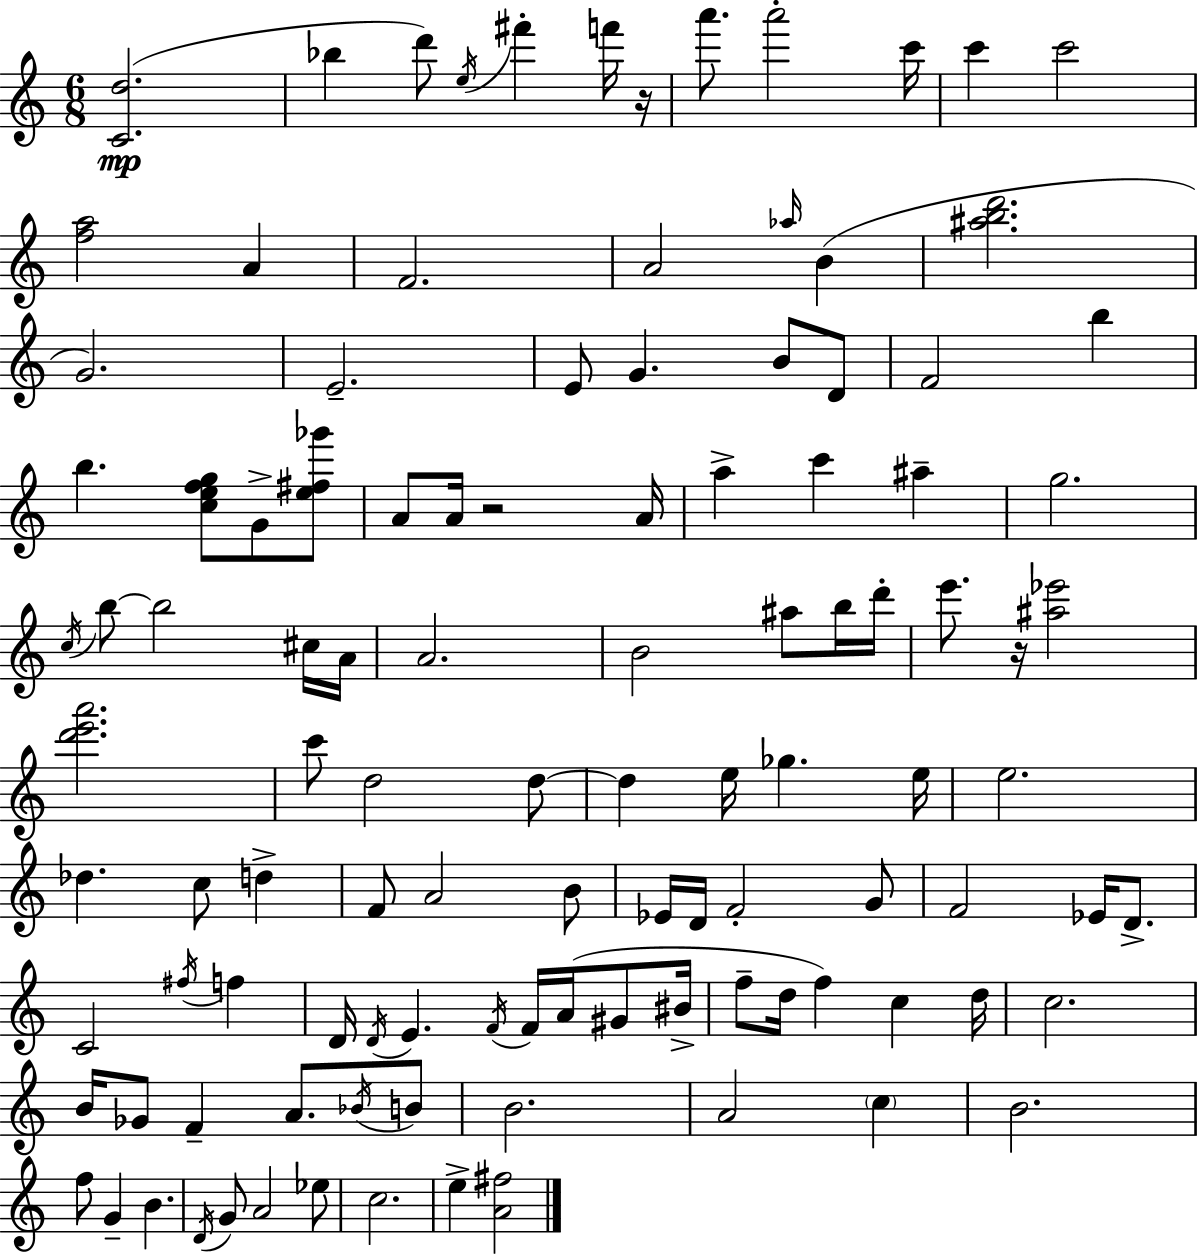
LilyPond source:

{
  \clef treble
  \numericTimeSignature
  \time 6/8
  \key a \minor
  <c' d''>2.(\mp | bes''4 d'''8) \acciaccatura { e''16 } fis'''4-. f'''16 r16 | a'''8. a'''2-. c'''16 | c'''4 c'''2 | \break <f'' a''>2 a'4 | f'2. | a'2 \grace { aes''16 }( b'4 | <ais'' b'' d'''>2. | \break g'2.) | e'2.-- | e'8 g'4. b'8 d'8 | f'2 b''4 | \break b''4. <c'' e'' f'' g''>8 g'8-> <e'' fis'' ges'''>8 | a'8 a'16 r2 a'16 | a''4-> c'''4 ais''4-- | g''2. | \break \acciaccatura { c''16 } b''8~ b''2 cis''16 a'16 | a'2. | b'2 ais''8 b''16 d'''16-. | e'''8. r16 <ais'' ees'''>2 | \break <d''' e''' a'''>2. | c'''8 d''2 d''8~ | d''4 e''16 ges''4. e''16 | e''2. | \break des''4. c''8 d''4-> | f'8 a'2 b'8 | ees'16 d'16 f'2-. g'8 | f'2 ees'16 d'8.-> | \break c'2 \acciaccatura { fis''16 } f''4 | d'16 \acciaccatura { d'16 } e'4. \acciaccatura { f'16 } f'16 a'16( gis'8 bis'16-> | f''8-- d''16 f''4) c''4 d''16 | c''2. | \break b'16 ges'8 f'4-- a'8. \acciaccatura { bes'16 } b'8 | b'2. | a'2 \parenthesize c''4 | b'2. | \break f''8 g'4-- b'4. | \acciaccatura { d'16 } g'8 a'2 ees''8 | c''2. | e''4-> <a' fis''>2 | \break \bar "|."
}